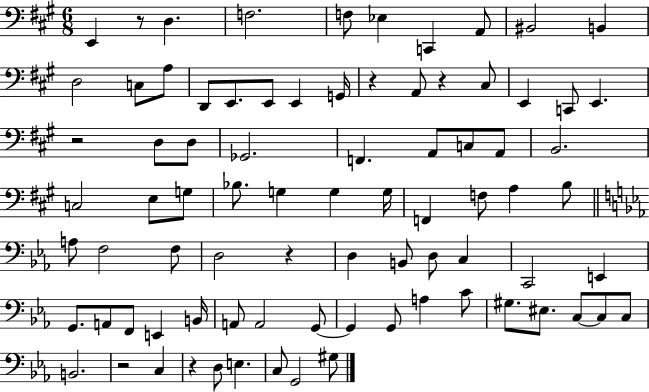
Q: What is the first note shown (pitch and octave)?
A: E2